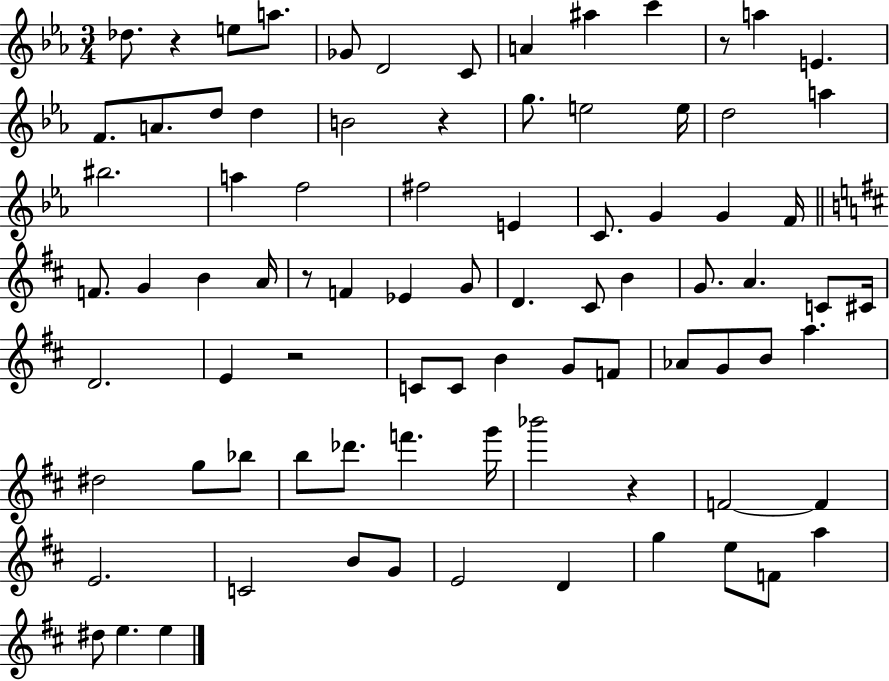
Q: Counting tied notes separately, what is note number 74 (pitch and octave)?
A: F4